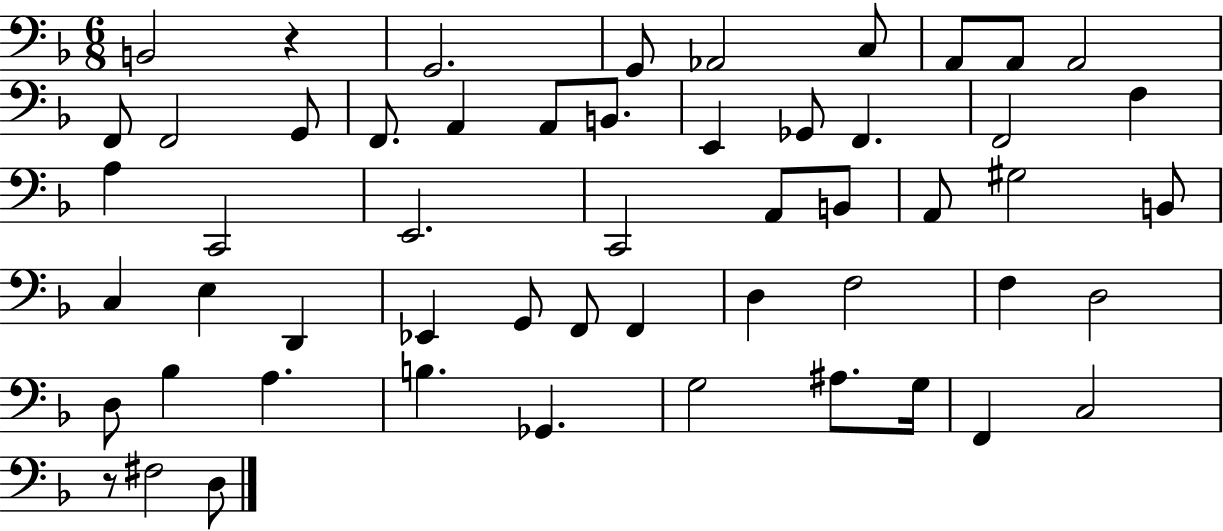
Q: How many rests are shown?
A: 2